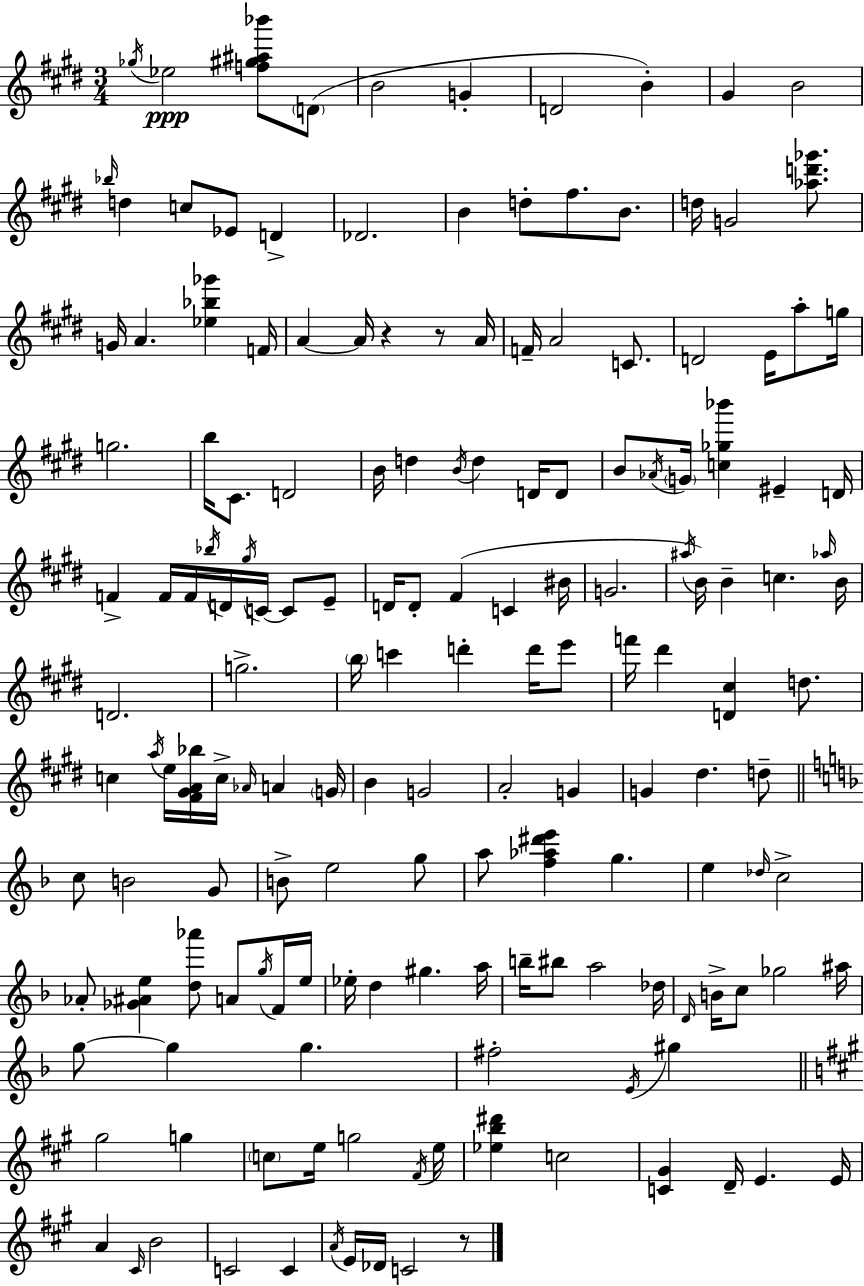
X:1
T:
M:3/4
L:1/8
K:E
{/_g/2} !ppp!_e4 [=f^g^a_b'] (=D | B4 .=G2 | =D4 .B2) | G2 B4 |
{_b/2} =d2 =c _E !accent!=D2 | _D6 | B2 .=d f3/2 B3/2 | =d/2 =G4 [_a=d'_g']3/2 |
=G/2 A3 [_e_b_g']2 =F/2 | A2- A/2 z2 z A/2 | !tenuto!=F/2 A4 =C3/2 | =D4 E/2 .a =g/2 |
=g6 | b/2 C3/2 =D4 | B/2 =d2 {/B/2} =d2 =D/2 =D | B {/_A/2} =G/2 [=c_g_b']2 !tenuto!^E2 =D/2 |
!accent!=F2 =F/2 =F/2 {/_b/2} =D/2 {/g/2} =C/2- =C !tenuto!E | =D/2 .=D (F2 =C2 ^B/2 | =G6 | {/^a/2} B/2) !tenuto!B2 =c3 {_a/2} B/2 |
=D6 | !accent!=g6 | b/2 =c'2 .=d'2 =d'/2 e' | =f'/2 d'2 [=Dc]2 =d3/2 |
=c2 {/a/2} e/2 [FGA_b]/2 !accent!=c/2 {_A/2} =A2 =G/2 | B2 =G4 | .A4 =G2 | =G2 d3 !tenuto!=d ||
K:F
c =B4 G | !accent!=B e4 g | a [f_a^d'e']2 g3 | e2 {_d/2} !accent!c4 |
._A [_G^Ae]2 [d_a'] =A {/=g/2} F/2 e/2 | ._e/2 d2 ^g3 a/2 | !tenuto!=b/2 ^b a4 _d/2 | {D/2} !accent!=B/2 c _g4 ^a/2 |
g- g2 g3 | .^f4 {/E/2} ^g2 ||
K:A
g4 =g2 | =c e/2 =g4 {/F/2} e/2 | [_eb^d']2 =c4 | [=CG]2 !tenuto!D/2 E3 E/2 |
A2 {C/2} B4 | =C4 =C2 | {/A/2} E/2 _D/2 =C4 z |]